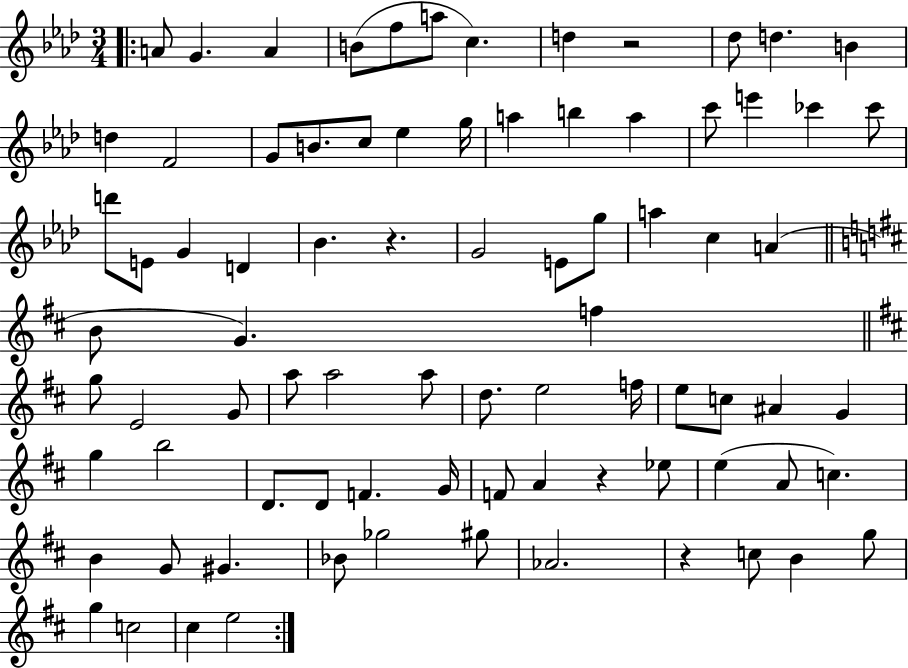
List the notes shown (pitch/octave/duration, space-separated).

A4/e G4/q. A4/q B4/e F5/e A5/e C5/q. D5/q R/h Db5/e D5/q. B4/q D5/q F4/h G4/e B4/e. C5/e Eb5/q G5/s A5/q B5/q A5/q C6/e E6/q Cb6/q Cb6/e D6/e E4/e G4/q D4/q Bb4/q. R/q. G4/h E4/e G5/e A5/q C5/q A4/q B4/e G4/q. F5/q G5/e E4/h G4/e A5/e A5/h A5/e D5/e. E5/h F5/s E5/e C5/e A#4/q G4/q G5/q B5/h D4/e. D4/e F4/q. G4/s F4/e A4/q R/q Eb5/e E5/q A4/e C5/q. B4/q G4/e G#4/q. Bb4/e Gb5/h G#5/e Ab4/h. R/q C5/e B4/q G5/e G5/q C5/h C#5/q E5/h